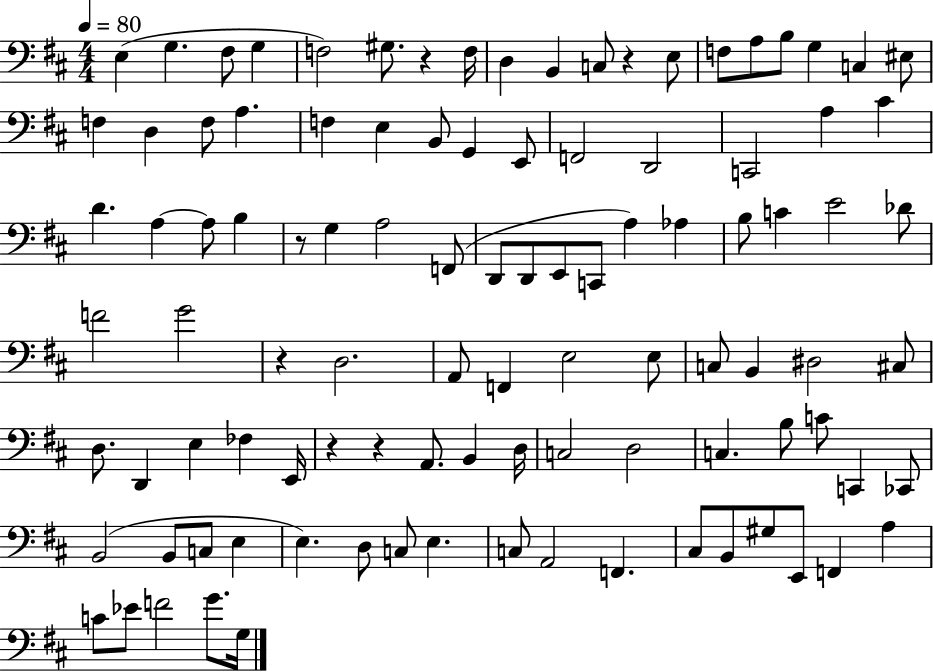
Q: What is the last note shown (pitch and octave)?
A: G3